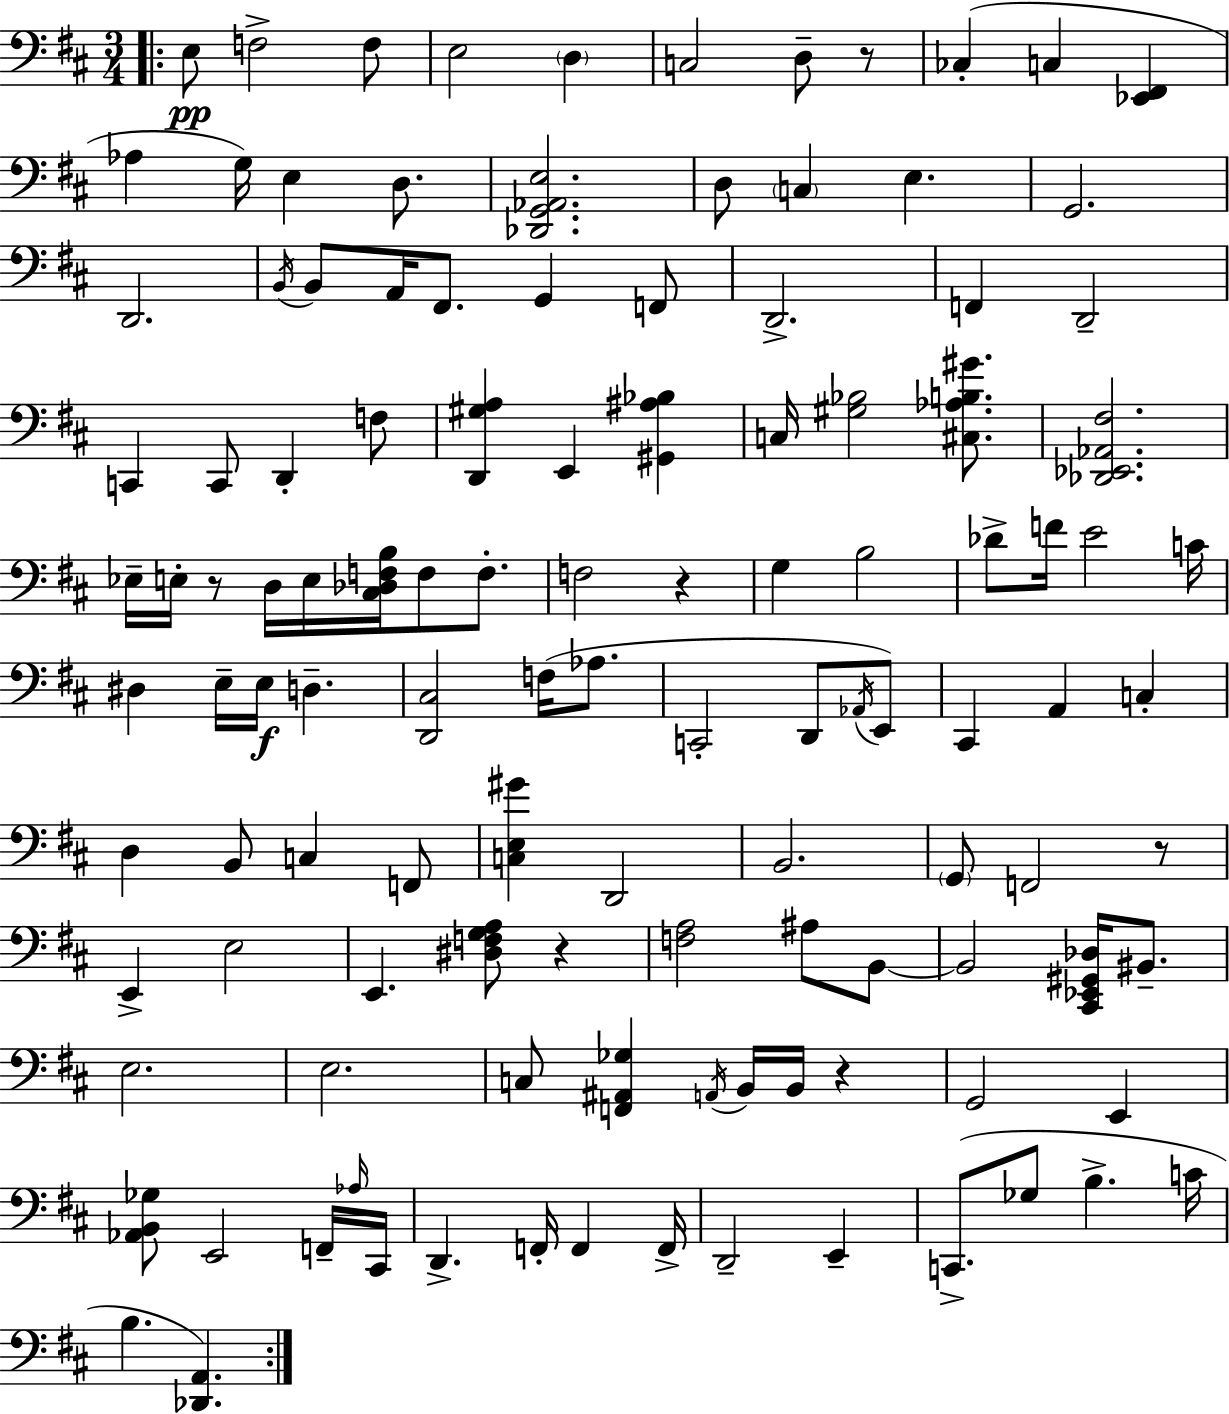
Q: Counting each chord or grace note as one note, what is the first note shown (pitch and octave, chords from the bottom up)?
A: E3